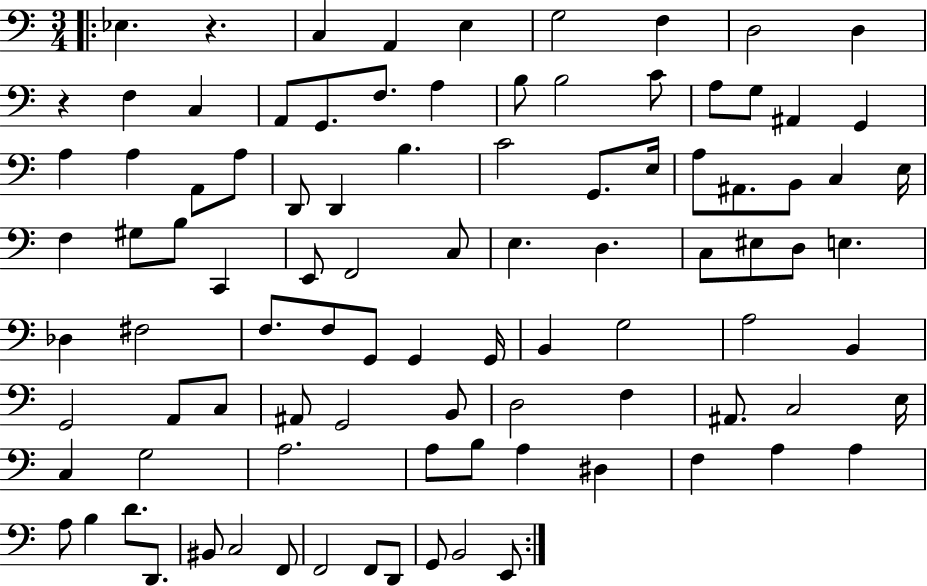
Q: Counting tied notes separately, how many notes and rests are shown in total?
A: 96